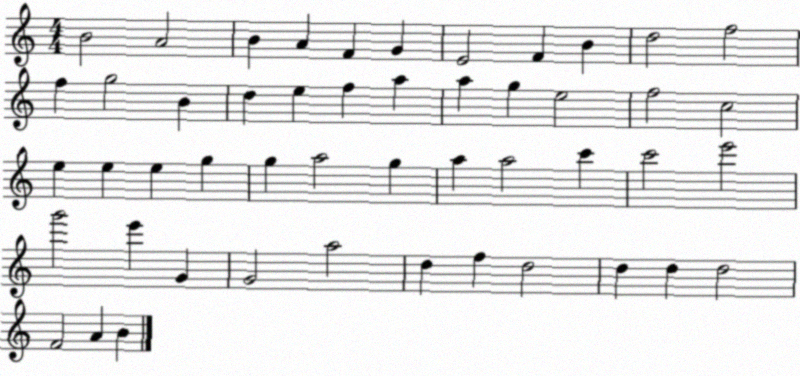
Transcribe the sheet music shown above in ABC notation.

X:1
T:
M:4/4
L:1/8
K:C
B4 A4 | B2 A2 F2 G2 | E4 F2 B2 | d4 f4 |
f2 g4 B2 | d2 e2 f2 a2 | a2 g2 e4 | f4 c4 |
e2 e2 e2 g2 | g2 a4 g2 | a2 a4 c'2 | c'4 e'4 |
g'4 e'2 G2 | G4 a4 | d2 f2 d4 | d2 d2 d4 |
F4 A2 B2 |]